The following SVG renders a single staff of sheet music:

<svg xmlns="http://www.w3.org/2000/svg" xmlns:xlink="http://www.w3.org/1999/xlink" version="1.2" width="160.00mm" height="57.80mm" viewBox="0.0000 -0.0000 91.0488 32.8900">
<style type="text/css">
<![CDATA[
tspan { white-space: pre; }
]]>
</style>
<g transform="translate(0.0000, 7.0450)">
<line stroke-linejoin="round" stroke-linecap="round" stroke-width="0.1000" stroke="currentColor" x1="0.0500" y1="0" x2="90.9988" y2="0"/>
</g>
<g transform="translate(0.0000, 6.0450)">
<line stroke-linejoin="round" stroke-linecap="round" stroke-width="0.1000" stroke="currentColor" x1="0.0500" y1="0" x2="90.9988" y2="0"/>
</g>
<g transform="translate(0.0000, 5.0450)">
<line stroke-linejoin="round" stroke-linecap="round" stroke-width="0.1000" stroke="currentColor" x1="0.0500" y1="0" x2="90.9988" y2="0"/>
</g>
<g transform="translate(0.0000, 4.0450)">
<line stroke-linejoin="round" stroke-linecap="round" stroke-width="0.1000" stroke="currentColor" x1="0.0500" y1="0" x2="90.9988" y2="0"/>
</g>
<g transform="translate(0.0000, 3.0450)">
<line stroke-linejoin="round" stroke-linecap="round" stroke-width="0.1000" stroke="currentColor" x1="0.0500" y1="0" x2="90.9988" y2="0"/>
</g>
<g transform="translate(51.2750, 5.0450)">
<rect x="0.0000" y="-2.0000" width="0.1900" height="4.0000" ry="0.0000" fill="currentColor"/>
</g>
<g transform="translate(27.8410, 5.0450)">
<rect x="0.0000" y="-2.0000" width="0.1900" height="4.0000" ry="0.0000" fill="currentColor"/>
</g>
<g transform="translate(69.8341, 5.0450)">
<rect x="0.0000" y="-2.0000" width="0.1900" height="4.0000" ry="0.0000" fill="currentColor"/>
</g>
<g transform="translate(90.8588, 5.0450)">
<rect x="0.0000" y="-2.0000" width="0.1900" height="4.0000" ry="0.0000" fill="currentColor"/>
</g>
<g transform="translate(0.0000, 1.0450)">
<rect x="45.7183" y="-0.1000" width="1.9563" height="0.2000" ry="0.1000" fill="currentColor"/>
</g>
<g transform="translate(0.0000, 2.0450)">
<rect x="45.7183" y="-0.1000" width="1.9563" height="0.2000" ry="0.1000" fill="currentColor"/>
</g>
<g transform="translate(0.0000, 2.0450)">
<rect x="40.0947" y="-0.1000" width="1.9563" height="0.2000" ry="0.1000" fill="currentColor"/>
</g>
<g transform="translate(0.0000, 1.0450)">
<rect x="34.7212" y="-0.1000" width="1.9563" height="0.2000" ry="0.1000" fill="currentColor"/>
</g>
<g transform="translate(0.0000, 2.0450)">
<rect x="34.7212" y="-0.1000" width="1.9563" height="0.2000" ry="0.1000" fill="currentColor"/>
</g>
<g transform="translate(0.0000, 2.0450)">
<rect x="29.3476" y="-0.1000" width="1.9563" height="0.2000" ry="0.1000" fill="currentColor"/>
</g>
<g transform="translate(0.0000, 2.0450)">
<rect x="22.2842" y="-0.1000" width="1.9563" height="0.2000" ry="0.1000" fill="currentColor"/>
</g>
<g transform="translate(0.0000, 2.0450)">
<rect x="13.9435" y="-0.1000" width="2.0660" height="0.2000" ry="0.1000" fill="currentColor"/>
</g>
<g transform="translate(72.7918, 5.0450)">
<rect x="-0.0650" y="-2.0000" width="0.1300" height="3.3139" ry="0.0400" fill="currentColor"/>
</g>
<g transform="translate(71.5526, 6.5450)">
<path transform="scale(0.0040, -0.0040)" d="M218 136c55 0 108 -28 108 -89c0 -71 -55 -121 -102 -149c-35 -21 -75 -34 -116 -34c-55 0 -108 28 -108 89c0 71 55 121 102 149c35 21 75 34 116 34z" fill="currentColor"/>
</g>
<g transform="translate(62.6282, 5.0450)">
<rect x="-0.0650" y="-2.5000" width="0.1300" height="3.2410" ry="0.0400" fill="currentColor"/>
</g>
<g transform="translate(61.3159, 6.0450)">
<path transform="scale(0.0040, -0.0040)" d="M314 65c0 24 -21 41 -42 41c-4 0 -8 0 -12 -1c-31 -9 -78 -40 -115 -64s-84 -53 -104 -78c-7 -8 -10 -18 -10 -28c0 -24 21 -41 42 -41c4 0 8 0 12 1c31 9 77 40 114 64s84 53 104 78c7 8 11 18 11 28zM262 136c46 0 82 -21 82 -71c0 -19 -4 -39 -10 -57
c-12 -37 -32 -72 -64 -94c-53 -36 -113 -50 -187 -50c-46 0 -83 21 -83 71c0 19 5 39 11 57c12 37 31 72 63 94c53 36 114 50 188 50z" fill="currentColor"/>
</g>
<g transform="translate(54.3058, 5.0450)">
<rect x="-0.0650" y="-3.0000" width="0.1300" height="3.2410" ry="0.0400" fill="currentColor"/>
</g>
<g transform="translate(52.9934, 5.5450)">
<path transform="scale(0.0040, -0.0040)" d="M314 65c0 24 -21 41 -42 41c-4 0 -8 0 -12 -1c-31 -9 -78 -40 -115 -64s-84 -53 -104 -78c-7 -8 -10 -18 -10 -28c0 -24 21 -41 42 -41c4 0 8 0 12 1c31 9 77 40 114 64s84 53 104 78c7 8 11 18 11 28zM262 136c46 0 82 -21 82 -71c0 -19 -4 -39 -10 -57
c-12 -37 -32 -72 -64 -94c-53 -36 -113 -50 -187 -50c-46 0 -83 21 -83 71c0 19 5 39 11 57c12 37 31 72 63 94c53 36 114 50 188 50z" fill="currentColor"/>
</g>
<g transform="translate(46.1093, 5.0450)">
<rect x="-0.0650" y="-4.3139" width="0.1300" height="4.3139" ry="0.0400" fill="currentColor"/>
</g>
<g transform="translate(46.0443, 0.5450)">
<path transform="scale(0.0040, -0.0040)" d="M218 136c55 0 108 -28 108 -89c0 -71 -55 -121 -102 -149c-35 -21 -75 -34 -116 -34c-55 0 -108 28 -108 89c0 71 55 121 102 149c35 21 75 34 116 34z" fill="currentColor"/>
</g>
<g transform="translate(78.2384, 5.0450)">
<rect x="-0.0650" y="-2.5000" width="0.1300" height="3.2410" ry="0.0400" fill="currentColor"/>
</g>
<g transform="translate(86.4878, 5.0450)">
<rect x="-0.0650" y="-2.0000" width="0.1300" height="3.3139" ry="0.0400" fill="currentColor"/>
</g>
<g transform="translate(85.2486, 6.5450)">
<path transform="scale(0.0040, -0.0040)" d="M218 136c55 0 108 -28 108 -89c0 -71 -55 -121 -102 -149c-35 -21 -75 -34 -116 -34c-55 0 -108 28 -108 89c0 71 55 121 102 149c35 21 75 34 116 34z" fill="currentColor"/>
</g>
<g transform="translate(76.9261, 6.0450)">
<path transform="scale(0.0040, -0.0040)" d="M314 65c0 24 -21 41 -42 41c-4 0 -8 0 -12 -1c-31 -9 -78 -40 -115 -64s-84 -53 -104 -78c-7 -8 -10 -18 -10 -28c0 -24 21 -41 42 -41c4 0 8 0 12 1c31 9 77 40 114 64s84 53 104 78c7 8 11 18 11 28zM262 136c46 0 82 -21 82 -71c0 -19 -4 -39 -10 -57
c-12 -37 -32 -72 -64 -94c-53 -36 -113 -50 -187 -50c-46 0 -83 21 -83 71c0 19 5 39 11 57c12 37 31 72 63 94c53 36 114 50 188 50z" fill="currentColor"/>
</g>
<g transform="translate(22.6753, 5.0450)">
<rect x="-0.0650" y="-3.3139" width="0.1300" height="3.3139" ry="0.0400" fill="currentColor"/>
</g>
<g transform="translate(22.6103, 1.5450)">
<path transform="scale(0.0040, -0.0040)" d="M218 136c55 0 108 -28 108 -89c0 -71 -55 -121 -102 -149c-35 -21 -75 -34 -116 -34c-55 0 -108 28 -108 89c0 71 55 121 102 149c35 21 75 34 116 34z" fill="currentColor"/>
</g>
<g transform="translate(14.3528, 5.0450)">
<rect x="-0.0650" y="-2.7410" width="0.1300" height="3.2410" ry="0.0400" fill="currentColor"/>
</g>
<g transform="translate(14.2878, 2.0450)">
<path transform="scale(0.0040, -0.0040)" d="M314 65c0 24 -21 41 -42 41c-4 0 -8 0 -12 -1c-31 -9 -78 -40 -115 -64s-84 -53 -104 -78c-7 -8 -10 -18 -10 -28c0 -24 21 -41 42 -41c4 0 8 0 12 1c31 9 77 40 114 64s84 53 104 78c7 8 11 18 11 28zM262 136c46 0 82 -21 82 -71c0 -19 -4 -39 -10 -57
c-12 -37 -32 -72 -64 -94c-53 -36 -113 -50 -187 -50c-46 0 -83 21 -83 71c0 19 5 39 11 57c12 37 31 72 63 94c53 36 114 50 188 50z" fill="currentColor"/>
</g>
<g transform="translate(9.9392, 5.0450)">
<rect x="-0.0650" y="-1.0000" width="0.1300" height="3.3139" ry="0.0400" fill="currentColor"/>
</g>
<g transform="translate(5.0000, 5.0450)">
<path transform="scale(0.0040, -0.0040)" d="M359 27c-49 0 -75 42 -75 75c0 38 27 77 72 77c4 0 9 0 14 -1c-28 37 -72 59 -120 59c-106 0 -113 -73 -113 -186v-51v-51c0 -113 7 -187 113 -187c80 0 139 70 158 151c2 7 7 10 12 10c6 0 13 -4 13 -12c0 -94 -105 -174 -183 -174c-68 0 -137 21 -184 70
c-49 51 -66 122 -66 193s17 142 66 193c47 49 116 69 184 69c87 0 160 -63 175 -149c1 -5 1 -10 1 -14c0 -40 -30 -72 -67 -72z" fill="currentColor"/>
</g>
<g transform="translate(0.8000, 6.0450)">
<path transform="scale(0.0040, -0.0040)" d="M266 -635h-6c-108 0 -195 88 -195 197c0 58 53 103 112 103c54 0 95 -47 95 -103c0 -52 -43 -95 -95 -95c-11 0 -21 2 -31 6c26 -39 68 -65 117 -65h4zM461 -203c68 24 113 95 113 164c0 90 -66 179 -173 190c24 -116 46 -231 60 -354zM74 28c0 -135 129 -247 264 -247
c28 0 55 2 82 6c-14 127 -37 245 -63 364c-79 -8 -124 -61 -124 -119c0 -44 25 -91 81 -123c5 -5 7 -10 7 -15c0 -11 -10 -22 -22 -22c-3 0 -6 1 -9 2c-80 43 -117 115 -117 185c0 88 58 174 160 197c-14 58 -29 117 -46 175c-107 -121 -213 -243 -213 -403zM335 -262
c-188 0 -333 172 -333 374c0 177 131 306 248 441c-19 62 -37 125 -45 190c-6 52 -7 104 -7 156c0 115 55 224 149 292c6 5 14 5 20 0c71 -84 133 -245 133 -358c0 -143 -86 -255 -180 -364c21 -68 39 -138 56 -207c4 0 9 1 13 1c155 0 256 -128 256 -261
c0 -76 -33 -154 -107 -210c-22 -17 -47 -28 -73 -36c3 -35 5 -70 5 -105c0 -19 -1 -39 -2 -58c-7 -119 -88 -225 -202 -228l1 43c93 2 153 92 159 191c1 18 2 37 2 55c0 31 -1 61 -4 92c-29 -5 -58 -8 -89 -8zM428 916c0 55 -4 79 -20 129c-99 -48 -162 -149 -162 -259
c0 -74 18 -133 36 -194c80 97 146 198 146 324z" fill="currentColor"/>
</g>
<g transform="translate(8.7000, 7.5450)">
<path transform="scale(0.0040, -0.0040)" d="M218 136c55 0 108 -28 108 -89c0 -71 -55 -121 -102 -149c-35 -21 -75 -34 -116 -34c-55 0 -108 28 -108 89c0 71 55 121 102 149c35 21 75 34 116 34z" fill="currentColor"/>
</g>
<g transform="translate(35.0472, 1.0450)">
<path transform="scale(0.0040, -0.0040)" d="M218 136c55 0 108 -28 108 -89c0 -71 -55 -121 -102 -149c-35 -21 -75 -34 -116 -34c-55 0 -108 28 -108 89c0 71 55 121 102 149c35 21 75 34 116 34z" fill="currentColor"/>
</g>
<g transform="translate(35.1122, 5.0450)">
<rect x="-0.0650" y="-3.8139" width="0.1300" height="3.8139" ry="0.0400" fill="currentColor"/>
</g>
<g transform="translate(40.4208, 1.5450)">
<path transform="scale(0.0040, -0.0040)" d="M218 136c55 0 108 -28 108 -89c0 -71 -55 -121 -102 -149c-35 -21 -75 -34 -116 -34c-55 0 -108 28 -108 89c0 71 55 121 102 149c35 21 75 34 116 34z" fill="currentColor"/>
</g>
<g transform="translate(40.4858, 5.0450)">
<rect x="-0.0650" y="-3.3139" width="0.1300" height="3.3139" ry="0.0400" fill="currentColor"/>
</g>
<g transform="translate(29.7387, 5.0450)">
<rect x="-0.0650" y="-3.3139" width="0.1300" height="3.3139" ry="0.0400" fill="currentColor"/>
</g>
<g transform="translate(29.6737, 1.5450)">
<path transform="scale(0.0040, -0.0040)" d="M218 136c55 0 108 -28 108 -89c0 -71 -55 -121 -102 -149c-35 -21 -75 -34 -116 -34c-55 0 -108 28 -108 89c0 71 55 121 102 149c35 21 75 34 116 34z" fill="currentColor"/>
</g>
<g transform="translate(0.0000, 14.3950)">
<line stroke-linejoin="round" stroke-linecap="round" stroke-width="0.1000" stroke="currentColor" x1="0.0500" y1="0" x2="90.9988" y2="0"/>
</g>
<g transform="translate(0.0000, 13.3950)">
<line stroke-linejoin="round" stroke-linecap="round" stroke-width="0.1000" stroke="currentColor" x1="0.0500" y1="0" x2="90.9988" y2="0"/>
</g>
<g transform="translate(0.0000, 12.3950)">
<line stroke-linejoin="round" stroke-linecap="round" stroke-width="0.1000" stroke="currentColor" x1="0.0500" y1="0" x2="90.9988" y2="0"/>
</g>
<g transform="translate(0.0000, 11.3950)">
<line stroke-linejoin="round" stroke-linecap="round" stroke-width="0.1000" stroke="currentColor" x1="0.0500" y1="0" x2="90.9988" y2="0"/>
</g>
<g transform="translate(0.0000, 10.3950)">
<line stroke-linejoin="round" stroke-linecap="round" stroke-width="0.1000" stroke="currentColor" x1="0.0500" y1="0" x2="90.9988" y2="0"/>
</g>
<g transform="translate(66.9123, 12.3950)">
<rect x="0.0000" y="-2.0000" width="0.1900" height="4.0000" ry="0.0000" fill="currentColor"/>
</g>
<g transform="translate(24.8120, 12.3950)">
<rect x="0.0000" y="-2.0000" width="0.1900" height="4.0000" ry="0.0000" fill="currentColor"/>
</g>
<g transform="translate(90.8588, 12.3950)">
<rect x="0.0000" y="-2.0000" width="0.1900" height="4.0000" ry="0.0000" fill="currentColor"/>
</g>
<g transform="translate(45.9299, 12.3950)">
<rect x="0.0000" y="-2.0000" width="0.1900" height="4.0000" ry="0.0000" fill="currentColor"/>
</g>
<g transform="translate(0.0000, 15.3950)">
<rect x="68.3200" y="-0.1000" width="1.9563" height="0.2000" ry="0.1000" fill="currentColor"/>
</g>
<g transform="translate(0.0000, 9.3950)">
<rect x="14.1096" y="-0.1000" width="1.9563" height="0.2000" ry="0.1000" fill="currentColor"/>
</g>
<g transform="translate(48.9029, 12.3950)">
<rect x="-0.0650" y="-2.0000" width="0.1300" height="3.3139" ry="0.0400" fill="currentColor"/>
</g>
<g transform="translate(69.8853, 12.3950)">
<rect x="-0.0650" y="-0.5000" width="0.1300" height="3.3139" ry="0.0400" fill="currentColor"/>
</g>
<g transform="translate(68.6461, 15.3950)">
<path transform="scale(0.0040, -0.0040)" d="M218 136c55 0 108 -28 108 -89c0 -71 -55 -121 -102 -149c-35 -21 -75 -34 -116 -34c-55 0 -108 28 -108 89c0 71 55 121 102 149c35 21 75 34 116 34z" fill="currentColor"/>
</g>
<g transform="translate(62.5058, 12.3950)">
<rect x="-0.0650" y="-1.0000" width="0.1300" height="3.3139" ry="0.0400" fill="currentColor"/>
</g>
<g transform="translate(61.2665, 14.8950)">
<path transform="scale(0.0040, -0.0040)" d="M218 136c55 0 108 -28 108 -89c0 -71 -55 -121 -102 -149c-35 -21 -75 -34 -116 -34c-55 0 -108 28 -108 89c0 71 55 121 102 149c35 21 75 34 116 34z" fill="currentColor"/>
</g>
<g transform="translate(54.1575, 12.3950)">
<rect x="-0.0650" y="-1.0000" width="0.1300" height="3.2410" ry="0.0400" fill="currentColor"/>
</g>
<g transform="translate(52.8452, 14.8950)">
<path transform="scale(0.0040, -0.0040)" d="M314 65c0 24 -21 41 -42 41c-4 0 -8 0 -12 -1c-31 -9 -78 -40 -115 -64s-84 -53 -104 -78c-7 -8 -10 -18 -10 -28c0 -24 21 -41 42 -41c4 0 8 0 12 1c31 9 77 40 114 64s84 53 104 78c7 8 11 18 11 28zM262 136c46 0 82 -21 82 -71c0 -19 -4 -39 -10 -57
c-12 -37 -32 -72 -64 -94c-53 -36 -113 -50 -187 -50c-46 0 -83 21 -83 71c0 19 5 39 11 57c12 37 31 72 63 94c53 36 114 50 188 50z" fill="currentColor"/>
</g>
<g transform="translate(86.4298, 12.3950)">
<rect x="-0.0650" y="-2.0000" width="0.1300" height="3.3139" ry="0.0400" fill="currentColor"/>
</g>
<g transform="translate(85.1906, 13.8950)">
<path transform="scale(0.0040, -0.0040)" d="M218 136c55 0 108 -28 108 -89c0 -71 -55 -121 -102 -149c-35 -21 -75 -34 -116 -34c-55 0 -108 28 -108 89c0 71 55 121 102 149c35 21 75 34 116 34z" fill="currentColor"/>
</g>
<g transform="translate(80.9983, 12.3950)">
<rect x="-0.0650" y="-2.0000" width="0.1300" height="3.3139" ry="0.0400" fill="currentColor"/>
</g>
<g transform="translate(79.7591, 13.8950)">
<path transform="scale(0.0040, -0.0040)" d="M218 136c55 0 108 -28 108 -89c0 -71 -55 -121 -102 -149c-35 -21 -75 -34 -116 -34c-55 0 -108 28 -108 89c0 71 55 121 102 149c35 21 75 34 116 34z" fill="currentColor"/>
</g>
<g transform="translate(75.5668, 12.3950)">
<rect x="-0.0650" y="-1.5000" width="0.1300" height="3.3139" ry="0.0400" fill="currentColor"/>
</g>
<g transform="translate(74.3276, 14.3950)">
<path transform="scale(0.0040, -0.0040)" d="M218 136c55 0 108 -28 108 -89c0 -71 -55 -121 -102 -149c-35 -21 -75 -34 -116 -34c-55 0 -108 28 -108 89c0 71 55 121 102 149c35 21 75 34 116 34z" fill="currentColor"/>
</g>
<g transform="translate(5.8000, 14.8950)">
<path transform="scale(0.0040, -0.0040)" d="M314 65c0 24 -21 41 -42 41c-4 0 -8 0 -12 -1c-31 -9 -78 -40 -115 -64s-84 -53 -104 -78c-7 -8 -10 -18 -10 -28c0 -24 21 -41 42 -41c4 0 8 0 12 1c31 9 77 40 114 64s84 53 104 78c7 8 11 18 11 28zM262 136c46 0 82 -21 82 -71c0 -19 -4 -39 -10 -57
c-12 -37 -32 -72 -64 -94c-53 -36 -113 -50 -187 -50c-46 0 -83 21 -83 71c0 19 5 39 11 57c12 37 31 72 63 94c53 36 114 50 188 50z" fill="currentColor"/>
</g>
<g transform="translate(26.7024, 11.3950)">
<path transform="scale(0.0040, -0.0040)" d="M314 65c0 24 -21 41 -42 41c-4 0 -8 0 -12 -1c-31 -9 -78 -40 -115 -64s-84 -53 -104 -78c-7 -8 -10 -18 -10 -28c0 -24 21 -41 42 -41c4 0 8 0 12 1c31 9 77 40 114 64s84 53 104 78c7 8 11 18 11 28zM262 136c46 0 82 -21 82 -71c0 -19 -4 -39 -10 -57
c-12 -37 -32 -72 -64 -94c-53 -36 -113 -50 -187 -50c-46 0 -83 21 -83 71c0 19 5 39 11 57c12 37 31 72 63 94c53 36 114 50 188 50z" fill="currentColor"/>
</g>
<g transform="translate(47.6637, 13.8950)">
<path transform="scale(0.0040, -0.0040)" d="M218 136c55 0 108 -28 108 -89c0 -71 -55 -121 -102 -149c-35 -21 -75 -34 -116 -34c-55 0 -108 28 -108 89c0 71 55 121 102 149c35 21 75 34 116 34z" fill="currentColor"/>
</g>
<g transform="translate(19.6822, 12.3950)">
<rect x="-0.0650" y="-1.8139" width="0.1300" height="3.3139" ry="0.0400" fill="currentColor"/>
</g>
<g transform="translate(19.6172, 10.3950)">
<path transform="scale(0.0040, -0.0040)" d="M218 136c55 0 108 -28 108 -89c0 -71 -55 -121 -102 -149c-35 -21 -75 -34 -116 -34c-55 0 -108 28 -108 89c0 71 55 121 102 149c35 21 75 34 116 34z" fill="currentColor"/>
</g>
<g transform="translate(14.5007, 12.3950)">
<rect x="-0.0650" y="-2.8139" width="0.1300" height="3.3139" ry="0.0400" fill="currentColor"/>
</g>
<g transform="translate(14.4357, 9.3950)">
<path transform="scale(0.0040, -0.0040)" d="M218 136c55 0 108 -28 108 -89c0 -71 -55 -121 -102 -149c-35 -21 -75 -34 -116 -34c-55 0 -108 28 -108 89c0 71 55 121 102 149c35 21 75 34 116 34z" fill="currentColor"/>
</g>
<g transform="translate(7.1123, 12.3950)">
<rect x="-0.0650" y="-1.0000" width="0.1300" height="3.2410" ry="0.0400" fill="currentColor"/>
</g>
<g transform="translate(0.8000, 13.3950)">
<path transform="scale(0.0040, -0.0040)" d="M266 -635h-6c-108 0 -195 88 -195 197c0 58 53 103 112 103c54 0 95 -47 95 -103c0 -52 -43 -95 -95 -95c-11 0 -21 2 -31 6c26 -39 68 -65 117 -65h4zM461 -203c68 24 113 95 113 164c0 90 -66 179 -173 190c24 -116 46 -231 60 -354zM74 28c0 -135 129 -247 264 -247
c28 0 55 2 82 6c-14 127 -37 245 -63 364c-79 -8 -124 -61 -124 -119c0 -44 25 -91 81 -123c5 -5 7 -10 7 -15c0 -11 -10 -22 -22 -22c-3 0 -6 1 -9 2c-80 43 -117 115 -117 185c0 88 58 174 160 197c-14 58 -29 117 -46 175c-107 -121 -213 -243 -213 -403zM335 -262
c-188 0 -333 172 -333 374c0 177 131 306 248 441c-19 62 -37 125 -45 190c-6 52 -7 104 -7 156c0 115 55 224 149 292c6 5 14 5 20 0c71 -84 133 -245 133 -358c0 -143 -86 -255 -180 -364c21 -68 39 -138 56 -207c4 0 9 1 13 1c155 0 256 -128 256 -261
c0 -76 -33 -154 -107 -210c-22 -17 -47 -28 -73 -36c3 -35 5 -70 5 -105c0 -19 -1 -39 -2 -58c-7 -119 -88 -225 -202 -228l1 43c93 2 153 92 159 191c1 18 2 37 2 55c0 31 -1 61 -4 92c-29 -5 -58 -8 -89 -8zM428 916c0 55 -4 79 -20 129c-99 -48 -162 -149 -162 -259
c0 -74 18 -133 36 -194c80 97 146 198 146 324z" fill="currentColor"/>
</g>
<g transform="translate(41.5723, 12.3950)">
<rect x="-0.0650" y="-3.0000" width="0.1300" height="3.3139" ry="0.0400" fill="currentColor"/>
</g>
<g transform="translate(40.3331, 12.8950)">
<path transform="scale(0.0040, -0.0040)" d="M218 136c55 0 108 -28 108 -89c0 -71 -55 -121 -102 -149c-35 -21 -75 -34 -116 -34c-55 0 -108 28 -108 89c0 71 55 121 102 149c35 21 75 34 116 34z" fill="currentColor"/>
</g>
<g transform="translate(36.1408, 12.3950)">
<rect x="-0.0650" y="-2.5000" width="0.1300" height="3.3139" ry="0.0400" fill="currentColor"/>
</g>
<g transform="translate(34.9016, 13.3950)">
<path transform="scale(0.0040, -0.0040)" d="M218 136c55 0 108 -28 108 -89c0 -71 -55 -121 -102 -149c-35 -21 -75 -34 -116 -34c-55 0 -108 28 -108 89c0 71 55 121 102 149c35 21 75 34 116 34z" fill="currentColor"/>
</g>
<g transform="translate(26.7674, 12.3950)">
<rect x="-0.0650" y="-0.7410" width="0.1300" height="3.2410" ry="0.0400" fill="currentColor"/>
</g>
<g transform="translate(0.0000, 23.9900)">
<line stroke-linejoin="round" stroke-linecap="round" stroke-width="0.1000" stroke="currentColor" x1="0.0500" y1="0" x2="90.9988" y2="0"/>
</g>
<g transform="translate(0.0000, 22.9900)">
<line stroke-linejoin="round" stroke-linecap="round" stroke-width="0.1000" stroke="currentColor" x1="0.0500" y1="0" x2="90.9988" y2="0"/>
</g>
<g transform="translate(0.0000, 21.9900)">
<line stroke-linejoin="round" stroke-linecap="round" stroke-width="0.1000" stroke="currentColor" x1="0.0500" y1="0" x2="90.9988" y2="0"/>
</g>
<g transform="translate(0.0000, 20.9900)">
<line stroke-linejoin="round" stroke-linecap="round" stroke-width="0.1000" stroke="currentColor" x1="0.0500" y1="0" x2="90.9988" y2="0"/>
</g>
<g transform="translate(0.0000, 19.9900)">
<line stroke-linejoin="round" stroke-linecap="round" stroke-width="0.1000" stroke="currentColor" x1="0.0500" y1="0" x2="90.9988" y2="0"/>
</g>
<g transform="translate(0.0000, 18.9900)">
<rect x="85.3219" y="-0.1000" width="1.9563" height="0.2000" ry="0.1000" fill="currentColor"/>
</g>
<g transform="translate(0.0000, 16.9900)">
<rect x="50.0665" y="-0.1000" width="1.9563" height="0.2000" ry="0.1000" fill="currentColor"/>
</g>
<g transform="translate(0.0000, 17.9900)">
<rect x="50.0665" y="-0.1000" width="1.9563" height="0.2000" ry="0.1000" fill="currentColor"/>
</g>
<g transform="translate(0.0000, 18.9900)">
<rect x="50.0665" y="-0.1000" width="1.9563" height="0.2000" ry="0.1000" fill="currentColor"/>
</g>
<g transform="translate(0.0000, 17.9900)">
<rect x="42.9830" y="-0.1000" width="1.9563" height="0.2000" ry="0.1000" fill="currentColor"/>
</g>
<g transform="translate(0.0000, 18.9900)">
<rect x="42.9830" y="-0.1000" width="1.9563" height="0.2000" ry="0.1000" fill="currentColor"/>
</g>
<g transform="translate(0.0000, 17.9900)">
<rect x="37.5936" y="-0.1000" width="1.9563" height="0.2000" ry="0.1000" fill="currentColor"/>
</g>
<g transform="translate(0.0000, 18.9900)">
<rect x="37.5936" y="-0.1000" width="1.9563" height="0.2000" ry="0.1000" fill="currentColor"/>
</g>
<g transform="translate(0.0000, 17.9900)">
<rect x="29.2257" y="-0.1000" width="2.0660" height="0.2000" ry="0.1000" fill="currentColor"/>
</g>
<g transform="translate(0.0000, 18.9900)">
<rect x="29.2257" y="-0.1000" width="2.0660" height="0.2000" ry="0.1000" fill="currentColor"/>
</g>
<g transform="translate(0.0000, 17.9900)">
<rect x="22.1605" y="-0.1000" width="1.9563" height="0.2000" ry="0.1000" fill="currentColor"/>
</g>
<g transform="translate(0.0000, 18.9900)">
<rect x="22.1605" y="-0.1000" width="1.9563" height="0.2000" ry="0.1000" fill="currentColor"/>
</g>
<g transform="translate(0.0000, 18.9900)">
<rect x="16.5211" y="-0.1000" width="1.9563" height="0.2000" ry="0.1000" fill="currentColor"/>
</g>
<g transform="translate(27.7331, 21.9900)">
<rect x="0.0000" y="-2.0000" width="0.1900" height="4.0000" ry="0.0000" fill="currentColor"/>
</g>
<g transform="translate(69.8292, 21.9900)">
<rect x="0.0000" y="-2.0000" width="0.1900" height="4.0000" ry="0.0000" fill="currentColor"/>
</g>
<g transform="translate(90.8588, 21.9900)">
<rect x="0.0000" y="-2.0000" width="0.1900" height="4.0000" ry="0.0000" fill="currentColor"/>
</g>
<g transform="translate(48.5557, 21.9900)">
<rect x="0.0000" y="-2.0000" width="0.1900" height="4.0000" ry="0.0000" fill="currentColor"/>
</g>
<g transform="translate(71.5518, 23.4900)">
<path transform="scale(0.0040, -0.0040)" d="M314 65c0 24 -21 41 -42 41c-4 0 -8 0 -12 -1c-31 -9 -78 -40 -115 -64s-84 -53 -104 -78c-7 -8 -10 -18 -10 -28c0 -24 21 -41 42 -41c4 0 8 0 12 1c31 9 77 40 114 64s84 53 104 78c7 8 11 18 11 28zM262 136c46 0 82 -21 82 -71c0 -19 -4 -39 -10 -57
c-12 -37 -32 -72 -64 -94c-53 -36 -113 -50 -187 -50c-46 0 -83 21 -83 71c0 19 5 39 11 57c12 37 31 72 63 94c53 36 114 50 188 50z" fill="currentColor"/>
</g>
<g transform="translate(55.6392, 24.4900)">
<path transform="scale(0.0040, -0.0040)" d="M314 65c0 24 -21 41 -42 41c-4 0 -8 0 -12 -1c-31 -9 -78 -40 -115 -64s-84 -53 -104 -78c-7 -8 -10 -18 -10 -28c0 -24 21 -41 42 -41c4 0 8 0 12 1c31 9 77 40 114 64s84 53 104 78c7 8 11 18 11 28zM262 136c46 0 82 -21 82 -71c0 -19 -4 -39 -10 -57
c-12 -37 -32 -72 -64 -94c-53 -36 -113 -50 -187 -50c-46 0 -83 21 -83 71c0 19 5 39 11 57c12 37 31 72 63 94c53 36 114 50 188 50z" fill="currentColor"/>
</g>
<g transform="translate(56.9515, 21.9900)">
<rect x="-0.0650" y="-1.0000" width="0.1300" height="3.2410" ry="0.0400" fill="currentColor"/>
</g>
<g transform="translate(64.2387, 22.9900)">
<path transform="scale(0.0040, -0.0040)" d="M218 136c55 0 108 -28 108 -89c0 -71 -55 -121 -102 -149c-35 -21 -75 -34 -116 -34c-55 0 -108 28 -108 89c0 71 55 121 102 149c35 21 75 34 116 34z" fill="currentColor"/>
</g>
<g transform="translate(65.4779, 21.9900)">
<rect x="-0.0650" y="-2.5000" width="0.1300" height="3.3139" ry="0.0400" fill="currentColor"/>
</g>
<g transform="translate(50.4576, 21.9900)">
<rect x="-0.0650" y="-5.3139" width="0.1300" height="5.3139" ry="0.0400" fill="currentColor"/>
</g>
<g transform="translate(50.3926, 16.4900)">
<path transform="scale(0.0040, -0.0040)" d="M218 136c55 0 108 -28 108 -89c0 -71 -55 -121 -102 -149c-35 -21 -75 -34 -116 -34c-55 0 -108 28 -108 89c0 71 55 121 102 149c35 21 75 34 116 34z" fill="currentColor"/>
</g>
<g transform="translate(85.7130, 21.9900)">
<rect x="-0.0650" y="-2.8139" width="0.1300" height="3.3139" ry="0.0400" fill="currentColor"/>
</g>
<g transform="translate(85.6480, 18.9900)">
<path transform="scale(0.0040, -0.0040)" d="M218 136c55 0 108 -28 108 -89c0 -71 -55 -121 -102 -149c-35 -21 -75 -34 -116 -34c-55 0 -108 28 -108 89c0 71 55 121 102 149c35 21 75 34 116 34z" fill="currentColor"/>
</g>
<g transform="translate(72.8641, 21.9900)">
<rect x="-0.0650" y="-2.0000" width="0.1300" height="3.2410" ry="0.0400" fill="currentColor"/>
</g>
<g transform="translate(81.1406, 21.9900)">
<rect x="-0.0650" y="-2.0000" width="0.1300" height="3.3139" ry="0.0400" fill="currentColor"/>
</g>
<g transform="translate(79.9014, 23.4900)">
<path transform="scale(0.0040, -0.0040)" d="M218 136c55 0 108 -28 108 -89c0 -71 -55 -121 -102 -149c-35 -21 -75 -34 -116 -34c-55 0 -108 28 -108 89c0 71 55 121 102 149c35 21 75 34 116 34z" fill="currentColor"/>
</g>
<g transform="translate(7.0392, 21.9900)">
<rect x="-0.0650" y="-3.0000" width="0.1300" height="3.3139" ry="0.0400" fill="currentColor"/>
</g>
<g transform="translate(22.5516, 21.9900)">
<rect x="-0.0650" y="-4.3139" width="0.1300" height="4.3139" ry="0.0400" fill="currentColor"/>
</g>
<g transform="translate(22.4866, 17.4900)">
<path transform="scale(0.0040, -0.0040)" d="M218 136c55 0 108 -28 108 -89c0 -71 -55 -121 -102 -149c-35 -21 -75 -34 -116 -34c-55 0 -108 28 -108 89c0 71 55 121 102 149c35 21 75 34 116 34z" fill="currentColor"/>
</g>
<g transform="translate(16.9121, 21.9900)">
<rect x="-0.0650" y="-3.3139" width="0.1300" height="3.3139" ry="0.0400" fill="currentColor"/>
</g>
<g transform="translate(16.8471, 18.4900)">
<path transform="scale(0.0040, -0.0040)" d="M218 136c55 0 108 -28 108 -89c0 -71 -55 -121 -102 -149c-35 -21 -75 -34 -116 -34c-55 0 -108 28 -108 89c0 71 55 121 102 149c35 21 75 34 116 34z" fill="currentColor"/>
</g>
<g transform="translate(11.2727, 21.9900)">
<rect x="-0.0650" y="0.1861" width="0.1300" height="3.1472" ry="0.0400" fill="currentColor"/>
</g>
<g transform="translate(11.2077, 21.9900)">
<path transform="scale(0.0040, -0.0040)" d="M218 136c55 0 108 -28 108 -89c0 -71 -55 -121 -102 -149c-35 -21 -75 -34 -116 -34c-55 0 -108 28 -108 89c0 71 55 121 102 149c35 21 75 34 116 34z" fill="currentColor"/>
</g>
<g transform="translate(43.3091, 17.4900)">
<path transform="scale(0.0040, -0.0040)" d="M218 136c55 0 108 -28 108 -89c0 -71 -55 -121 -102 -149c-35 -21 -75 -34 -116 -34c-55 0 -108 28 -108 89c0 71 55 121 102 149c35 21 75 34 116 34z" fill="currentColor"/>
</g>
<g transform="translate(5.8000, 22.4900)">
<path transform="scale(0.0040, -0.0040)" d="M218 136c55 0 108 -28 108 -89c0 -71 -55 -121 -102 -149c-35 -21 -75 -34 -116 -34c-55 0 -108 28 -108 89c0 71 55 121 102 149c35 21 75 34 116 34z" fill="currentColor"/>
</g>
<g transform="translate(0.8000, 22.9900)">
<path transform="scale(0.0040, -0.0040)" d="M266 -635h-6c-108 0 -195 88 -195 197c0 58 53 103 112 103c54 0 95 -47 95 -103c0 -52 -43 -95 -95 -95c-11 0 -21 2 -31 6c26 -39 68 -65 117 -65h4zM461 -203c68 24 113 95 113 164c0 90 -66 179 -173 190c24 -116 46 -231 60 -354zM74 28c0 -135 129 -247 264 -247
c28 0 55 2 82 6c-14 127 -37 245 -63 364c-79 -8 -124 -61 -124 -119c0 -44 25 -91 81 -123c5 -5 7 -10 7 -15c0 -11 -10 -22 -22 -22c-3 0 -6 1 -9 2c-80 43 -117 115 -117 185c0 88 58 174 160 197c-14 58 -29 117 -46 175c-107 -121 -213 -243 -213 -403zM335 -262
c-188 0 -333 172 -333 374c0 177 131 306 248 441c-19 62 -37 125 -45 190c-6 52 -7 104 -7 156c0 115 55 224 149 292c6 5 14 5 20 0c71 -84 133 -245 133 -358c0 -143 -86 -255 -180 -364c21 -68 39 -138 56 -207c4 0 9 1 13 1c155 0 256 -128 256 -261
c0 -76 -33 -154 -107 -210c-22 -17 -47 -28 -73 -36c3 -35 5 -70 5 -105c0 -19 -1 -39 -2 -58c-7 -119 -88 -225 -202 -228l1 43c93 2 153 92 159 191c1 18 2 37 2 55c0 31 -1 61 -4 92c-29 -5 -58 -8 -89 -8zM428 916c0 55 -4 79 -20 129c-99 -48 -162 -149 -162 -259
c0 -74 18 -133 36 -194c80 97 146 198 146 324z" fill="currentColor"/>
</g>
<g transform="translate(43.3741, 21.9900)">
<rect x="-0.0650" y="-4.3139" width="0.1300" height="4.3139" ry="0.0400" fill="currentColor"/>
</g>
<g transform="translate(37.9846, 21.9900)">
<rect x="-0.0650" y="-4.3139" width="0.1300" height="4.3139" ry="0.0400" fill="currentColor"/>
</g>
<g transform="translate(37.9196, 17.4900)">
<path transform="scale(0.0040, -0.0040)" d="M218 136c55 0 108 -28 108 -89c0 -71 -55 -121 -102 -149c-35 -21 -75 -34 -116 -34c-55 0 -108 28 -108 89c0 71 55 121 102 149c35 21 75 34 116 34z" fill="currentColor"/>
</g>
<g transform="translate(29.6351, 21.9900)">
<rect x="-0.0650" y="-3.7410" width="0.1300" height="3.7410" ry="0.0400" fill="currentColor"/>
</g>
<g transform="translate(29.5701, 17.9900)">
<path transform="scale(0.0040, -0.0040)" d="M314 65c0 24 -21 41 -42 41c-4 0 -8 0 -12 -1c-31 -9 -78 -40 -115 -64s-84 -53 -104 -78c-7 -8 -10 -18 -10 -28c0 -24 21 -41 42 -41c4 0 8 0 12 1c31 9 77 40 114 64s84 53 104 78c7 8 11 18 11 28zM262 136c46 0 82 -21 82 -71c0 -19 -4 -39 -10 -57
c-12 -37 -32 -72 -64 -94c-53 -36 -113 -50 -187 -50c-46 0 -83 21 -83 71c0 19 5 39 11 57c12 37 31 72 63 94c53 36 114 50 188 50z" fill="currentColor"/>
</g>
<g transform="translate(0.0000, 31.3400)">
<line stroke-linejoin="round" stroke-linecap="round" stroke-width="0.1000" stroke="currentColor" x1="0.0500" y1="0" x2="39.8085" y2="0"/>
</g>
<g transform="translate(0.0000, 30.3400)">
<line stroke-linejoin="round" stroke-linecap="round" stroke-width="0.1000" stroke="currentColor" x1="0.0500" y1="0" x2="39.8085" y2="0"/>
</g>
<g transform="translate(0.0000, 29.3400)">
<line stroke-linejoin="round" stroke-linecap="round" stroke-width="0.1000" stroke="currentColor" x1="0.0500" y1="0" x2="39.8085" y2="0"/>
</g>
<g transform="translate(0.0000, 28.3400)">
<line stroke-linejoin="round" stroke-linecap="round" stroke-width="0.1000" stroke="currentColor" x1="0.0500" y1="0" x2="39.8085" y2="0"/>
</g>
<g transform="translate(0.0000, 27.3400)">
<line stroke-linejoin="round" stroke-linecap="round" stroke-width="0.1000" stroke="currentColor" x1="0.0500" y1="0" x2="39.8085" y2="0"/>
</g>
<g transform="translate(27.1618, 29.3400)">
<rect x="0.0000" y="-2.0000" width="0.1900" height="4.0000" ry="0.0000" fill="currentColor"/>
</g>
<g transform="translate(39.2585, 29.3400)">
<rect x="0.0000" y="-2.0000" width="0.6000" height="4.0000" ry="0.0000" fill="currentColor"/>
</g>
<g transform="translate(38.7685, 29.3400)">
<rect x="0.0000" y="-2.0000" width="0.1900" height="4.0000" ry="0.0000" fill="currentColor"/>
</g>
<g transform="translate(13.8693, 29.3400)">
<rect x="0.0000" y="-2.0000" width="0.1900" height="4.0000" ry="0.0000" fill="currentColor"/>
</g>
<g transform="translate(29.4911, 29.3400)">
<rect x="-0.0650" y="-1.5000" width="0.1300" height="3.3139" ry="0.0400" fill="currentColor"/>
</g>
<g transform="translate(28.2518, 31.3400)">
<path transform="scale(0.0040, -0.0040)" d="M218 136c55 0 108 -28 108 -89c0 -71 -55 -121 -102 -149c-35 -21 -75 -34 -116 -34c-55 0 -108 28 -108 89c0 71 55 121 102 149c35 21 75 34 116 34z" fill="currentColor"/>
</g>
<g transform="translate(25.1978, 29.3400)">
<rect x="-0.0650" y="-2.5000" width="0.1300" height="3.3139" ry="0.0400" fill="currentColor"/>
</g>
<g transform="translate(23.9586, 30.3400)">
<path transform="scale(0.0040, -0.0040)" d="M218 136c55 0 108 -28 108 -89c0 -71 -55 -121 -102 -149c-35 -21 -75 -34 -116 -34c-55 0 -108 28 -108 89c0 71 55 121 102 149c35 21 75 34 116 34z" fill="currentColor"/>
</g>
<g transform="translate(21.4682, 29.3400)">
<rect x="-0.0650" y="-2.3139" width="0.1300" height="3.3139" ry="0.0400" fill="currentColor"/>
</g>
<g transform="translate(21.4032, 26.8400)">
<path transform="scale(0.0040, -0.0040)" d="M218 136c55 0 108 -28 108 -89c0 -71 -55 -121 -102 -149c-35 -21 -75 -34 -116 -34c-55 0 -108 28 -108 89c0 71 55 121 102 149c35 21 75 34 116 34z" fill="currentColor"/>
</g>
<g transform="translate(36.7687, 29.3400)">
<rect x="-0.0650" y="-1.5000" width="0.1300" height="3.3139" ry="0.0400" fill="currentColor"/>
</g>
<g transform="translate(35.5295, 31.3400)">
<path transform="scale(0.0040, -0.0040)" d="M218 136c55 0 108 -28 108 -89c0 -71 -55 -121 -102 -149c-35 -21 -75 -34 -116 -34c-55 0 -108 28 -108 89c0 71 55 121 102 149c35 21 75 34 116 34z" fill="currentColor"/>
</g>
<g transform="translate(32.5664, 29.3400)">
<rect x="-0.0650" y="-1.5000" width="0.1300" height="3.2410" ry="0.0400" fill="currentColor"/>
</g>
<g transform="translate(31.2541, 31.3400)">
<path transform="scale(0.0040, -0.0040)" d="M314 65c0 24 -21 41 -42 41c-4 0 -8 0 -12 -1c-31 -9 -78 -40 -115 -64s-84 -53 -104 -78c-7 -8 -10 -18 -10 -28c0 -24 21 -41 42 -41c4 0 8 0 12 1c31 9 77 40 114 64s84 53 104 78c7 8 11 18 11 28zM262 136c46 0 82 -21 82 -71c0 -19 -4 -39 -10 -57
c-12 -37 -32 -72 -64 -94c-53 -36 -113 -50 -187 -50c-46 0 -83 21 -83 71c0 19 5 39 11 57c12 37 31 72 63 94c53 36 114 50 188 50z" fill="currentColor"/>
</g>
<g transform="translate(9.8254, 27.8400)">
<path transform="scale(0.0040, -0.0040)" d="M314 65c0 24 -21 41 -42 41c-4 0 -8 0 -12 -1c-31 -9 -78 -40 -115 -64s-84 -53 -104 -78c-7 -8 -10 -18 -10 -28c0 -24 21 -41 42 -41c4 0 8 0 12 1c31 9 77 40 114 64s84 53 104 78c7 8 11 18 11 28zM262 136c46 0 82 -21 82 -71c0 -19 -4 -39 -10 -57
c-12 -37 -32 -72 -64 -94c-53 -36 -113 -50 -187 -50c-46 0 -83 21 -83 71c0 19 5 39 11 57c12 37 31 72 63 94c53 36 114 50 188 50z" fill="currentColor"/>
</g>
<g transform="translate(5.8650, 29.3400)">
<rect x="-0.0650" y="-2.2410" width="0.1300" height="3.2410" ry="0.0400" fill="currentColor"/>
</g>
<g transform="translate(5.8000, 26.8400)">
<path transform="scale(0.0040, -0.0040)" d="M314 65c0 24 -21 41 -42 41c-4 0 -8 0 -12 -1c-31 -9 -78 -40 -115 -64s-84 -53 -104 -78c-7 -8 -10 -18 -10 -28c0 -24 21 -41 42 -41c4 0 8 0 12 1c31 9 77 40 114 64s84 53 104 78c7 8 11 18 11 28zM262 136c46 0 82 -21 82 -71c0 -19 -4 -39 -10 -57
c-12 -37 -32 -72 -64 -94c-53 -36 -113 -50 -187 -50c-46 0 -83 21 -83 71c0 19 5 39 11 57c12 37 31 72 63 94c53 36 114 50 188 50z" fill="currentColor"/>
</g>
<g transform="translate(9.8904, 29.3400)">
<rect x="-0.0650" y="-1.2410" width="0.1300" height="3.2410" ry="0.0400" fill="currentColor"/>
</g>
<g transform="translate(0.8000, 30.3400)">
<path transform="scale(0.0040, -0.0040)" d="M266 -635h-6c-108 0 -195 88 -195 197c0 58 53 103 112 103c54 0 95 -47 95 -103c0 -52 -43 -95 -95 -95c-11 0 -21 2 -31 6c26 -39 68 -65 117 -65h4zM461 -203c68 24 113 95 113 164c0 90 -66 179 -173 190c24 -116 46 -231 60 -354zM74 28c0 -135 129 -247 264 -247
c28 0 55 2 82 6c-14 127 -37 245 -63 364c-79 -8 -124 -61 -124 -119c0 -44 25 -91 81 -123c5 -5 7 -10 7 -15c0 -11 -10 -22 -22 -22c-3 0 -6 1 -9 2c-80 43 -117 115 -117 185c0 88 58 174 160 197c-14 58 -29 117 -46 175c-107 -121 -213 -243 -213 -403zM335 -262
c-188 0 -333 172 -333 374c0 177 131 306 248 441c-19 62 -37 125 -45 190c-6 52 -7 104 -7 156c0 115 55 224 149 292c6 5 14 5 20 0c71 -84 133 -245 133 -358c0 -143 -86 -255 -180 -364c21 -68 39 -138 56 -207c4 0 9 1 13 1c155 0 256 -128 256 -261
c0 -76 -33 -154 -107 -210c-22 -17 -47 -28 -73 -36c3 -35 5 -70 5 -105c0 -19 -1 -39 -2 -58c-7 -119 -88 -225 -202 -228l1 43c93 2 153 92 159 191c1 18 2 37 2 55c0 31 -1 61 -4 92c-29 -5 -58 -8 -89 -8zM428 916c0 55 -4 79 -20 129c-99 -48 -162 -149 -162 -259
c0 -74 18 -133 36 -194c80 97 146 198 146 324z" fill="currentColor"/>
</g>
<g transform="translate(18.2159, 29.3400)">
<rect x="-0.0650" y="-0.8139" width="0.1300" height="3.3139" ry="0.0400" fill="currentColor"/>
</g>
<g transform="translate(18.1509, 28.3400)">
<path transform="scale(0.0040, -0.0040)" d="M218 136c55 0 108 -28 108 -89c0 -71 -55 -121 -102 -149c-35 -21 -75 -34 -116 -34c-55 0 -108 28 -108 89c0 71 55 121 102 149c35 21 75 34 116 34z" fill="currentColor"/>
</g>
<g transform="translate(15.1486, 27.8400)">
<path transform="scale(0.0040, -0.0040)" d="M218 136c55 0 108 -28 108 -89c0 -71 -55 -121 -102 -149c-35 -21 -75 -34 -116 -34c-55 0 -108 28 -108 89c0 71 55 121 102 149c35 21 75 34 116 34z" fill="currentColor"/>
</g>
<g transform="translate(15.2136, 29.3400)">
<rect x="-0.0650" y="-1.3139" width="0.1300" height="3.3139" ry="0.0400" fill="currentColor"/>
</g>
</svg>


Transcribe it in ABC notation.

X:1
T:
M:C
L:1/8
K:C
D2 a4 b2 | b2 c'2 b2 d'2 | A4 G4 | F2 G4 F2 |
D4 a2 f2 | d4 G2 A2 | F2 D4 D2 | C2 E2 F2 F2 |
A2 B2 b2 d'2 | c'4 d'2 d'2 | f'2 D4 G2 | F4 F2 a2 |
g4 e4 | e2 d2 g2 G2 | E2 E4 E2 |]